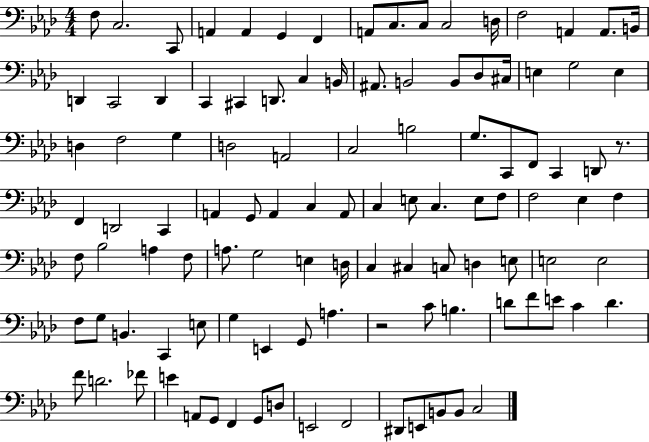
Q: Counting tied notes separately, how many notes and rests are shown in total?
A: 109